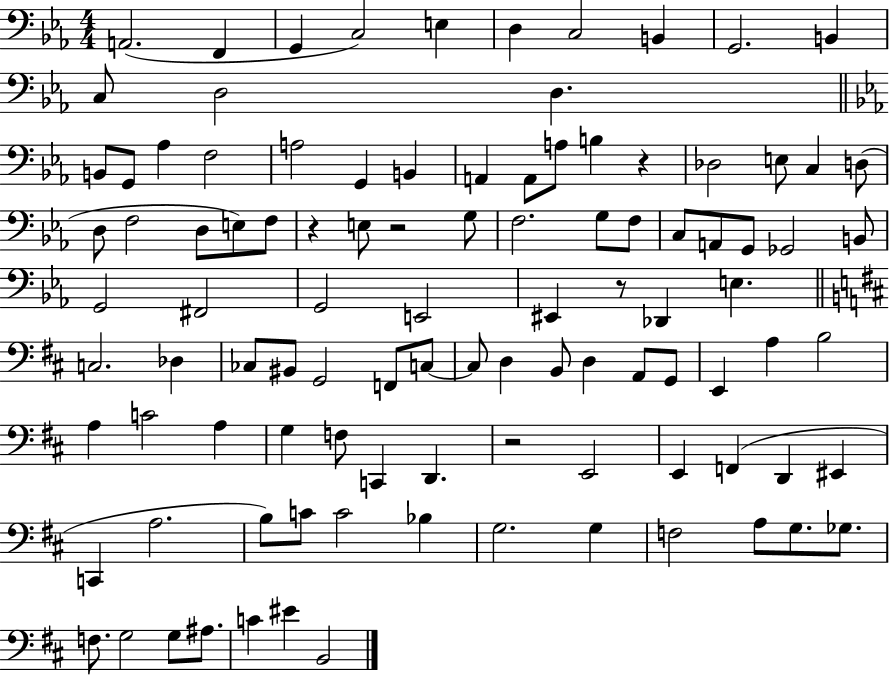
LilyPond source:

{
  \clef bass
  \numericTimeSignature
  \time 4/4
  \key ees \major
  a,2.( f,4 | g,4 c2) e4 | d4 c2 b,4 | g,2. b,4 | \break c8 d2 d4. | \bar "||" \break \key c \minor b,8 g,8 aes4 f2 | a2 g,4 b,4 | a,4 a,8 a8 b4 r4 | des2 e8 c4 d8( | \break d8 f2 d8 e8) f8 | r4 e8 r2 g8 | f2. g8 f8 | c8 a,8 g,8 ges,2 b,8 | \break g,2 fis,2 | g,2 e,2 | eis,4 r8 des,4 e4. | \bar "||" \break \key b \minor c2. des4 | ces8 bis,8 g,2 f,8 c8~ | c8 d4 b,8 d4 a,8 g,8 | e,4 a4 b2 | \break a4 c'2 a4 | g4 f8 c,4 d,4. | r2 e,2 | e,4 f,4( d,4 eis,4 | \break c,4 a2. | b8) c'8 c'2 bes4 | g2. g4 | f2 a8 g8. ges8. | \break f8. g2 g8 ais8. | c'4 eis'4 b,2 | \bar "|."
}